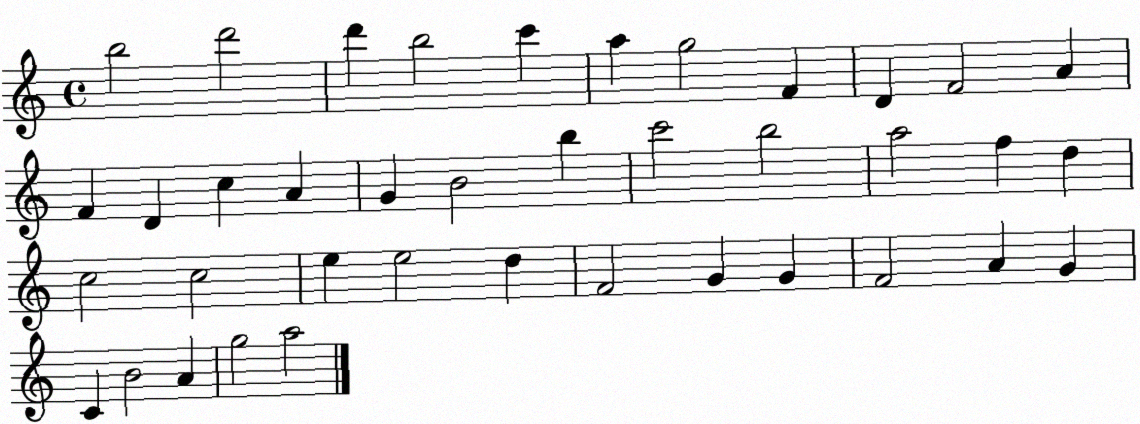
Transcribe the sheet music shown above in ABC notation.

X:1
T:
M:C
L:1/8
K:C
b4 d'4 | d'2 b4 c'2 | a2 g4 F2 | D2 F4 A2 |
F2 D2 c2 A2 | G2 B4 b2 | c'4 b4 | a4 f2 d2 |
c4 c4 | e2 e4 d2 | F4 G2 G2 | F4 A2 G2 |
C2 B4 A2 | g4 a4 |]